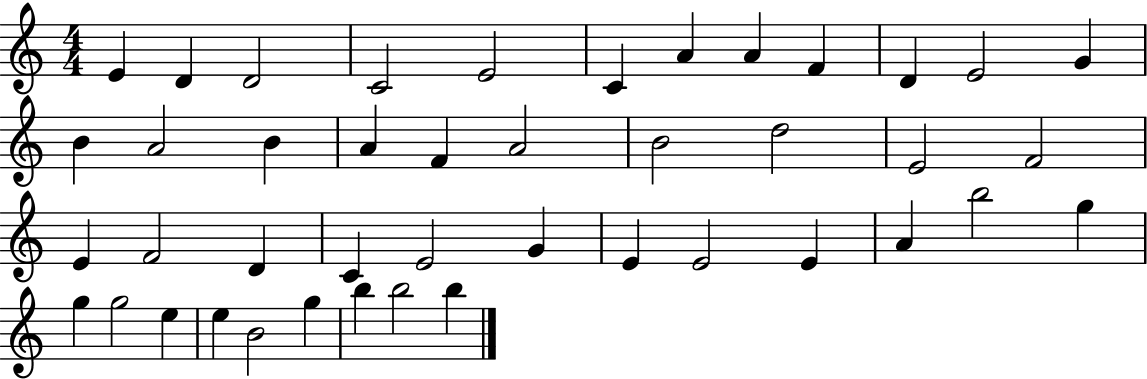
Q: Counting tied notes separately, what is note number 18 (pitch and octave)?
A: A4